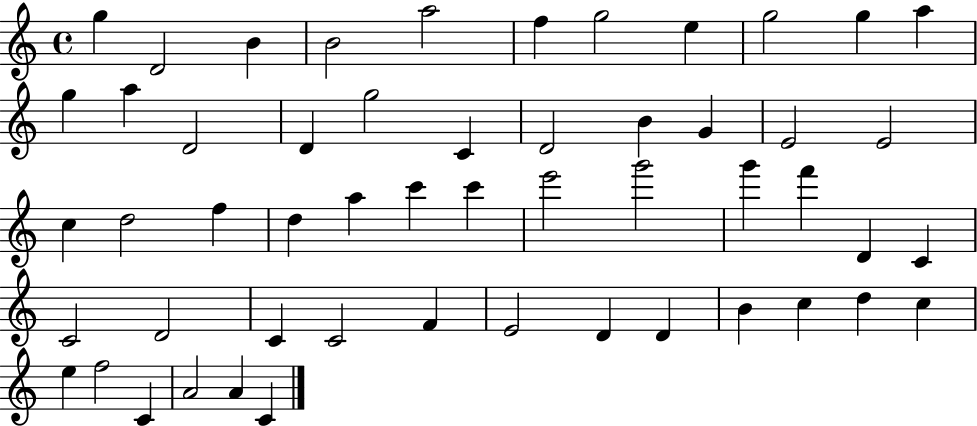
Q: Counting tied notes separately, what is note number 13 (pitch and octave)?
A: A5